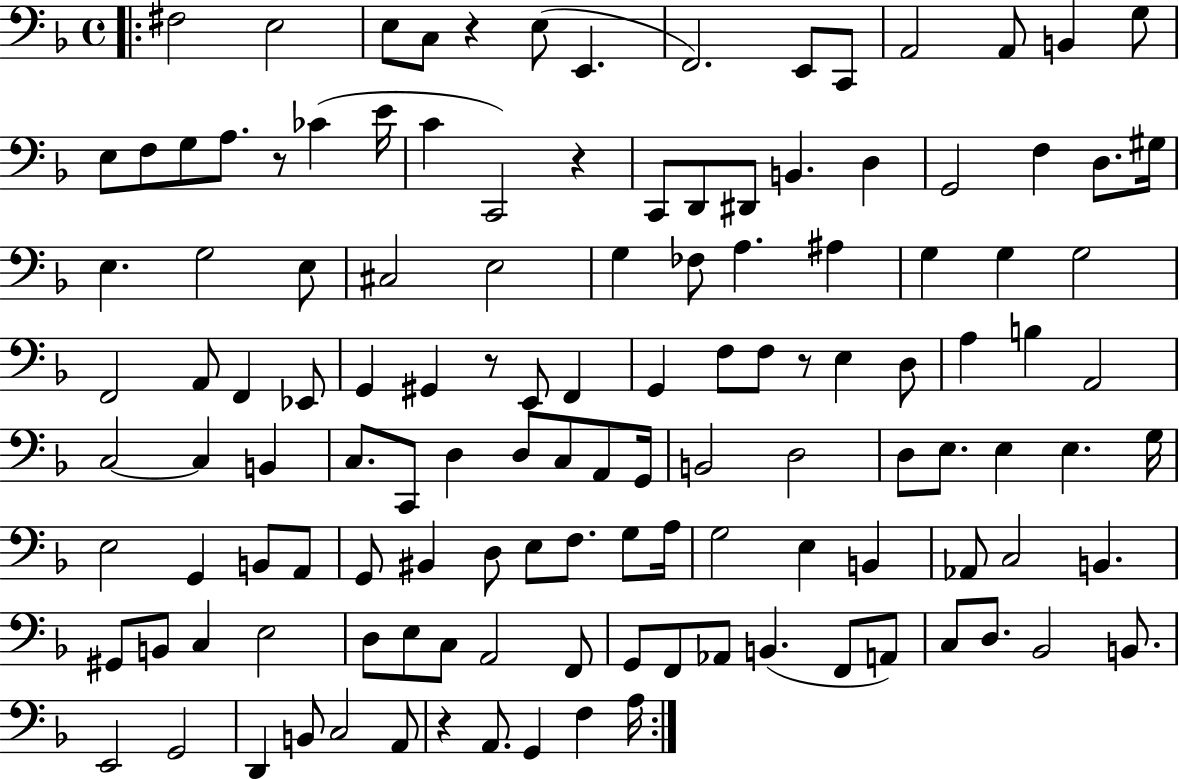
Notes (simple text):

F#3/h E3/h E3/e C3/e R/q E3/e E2/q. F2/h. E2/e C2/e A2/h A2/e B2/q G3/e E3/e F3/e G3/e A3/e. R/e Cb4/q E4/s C4/q C2/h R/q C2/e D2/e D#2/e B2/q. D3/q G2/h F3/q D3/e. G#3/s E3/q. G3/h E3/e C#3/h E3/h G3/q Fb3/e A3/q. A#3/q G3/q G3/q G3/h F2/h A2/e F2/q Eb2/e G2/q G#2/q R/e E2/e F2/q G2/q F3/e F3/e R/e E3/q D3/e A3/q B3/q A2/h C3/h C3/q B2/q C3/e. C2/e D3/q D3/e C3/e A2/e G2/s B2/h D3/h D3/e E3/e. E3/q E3/q. G3/s E3/h G2/q B2/e A2/e G2/e B#2/q D3/e E3/e F3/e. G3/e A3/s G3/h E3/q B2/q Ab2/e C3/h B2/q. G#2/e B2/e C3/q E3/h D3/e E3/e C3/e A2/h F2/e G2/e F2/e Ab2/e B2/q. F2/e A2/e C3/e D3/e. Bb2/h B2/e. E2/h G2/h D2/q B2/e C3/h A2/e R/q A2/e. G2/q F3/q A3/s